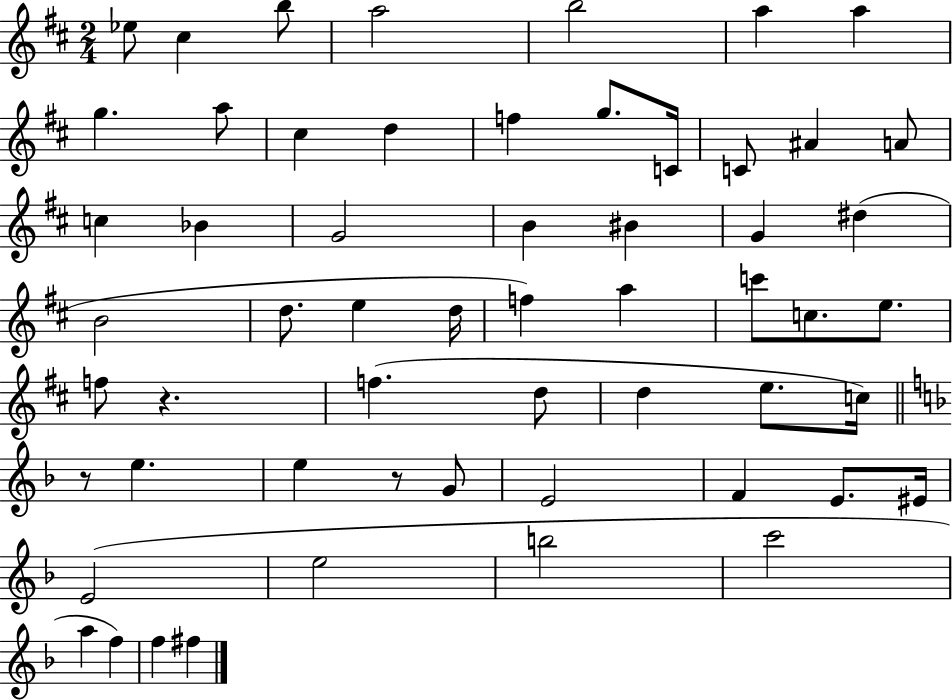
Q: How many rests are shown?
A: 3